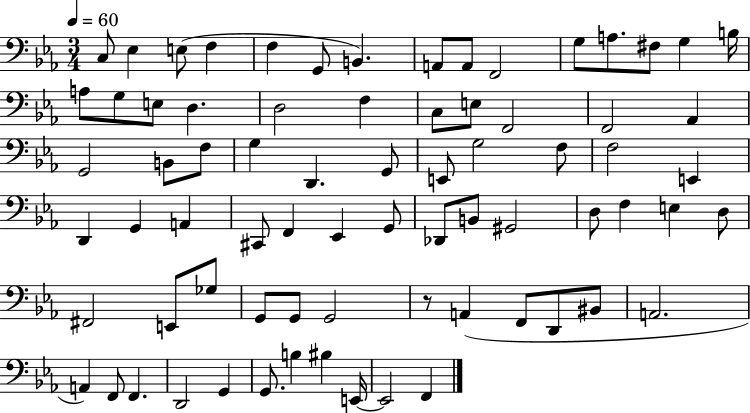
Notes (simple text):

C3/e Eb3/q E3/e F3/q F3/q G2/e B2/q. A2/e A2/e F2/h G3/e A3/e. F#3/e G3/q B3/s A3/e G3/e E3/e D3/q. D3/h F3/q C3/e E3/e F2/h F2/h Ab2/q G2/h B2/e F3/e G3/q D2/q. G2/e E2/e G3/h F3/e F3/h E2/q D2/q G2/q A2/q C#2/e F2/q Eb2/q G2/e Db2/e B2/e G#2/h D3/e F3/q E3/q D3/e F#2/h E2/e Gb3/e G2/e G2/e G2/h R/e A2/q F2/e D2/e B#2/e A2/h. A2/q F2/e F2/q. D2/h G2/q G2/e. B3/q B#3/q E2/s E2/h F2/q